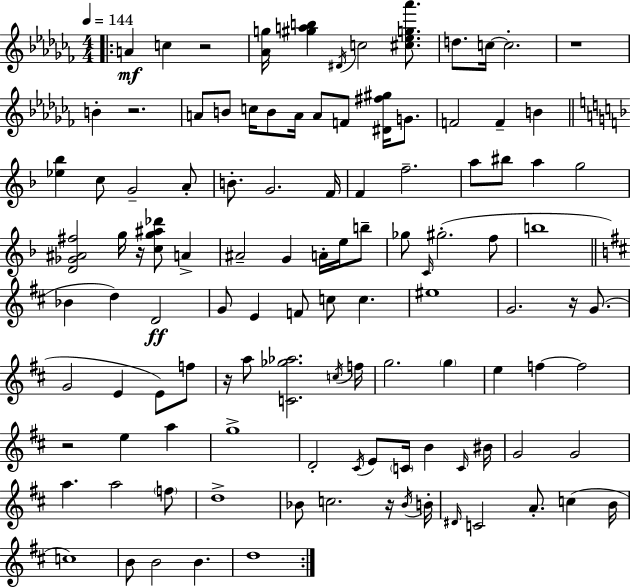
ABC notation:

X:1
T:
M:4/4
L:1/8
Q:1/4=144
K:Abm
|: !mf!=A2 =c2 z4 | [A=g]/2 [^g=a=b]2 {/^D/2} =c4 [^ce=g_a']3/2 | =d3/2 =c/2- .=c6 | z8 |
.=B2 z6 | =A =B =c/2 =B =A/2 =A =F [^D^f^g]/2 =G3/2 | =F4 !tenuto!=F2 =B2 ||
K:F
[_eb]2 c !tenuto!G4 .A | .=B3/2 G6 F/2 | F2 !tenuto!f6 | a ^b a2 g4 |
[D_G^A^f]4 =g/2 z/2 [c=g^a_d'] !accent!=A2 | !tenuto!^A4 G2 .=A/2 e/2 !tenuto!=b | _g {C/2} (.^g6 f | =b8 ||
K:D
_B2 d2) !ff!D4 | G E2 =F =c =c3 | ^e8 | G6 z/2 (G3/2 |
G4 E2 E) =f | z/2 a [=C_g_a]6 {/=c/2} =f/2 | g6 g2 | e2 =f2- =f4 |
z4 e2 a2 | !accent!g8 | .D4 {/C/2} E =C/2 B2 {=C/2} ^B/2 | G4 G4 |
a3 a4 =f | !accent!d8 | _B =c6 z/2 {/_B/2} .=B/2 | {^D/2} =C4 .A3/2 (=c2 B/2 |
=c8) | B B4 B3 | d8 :|